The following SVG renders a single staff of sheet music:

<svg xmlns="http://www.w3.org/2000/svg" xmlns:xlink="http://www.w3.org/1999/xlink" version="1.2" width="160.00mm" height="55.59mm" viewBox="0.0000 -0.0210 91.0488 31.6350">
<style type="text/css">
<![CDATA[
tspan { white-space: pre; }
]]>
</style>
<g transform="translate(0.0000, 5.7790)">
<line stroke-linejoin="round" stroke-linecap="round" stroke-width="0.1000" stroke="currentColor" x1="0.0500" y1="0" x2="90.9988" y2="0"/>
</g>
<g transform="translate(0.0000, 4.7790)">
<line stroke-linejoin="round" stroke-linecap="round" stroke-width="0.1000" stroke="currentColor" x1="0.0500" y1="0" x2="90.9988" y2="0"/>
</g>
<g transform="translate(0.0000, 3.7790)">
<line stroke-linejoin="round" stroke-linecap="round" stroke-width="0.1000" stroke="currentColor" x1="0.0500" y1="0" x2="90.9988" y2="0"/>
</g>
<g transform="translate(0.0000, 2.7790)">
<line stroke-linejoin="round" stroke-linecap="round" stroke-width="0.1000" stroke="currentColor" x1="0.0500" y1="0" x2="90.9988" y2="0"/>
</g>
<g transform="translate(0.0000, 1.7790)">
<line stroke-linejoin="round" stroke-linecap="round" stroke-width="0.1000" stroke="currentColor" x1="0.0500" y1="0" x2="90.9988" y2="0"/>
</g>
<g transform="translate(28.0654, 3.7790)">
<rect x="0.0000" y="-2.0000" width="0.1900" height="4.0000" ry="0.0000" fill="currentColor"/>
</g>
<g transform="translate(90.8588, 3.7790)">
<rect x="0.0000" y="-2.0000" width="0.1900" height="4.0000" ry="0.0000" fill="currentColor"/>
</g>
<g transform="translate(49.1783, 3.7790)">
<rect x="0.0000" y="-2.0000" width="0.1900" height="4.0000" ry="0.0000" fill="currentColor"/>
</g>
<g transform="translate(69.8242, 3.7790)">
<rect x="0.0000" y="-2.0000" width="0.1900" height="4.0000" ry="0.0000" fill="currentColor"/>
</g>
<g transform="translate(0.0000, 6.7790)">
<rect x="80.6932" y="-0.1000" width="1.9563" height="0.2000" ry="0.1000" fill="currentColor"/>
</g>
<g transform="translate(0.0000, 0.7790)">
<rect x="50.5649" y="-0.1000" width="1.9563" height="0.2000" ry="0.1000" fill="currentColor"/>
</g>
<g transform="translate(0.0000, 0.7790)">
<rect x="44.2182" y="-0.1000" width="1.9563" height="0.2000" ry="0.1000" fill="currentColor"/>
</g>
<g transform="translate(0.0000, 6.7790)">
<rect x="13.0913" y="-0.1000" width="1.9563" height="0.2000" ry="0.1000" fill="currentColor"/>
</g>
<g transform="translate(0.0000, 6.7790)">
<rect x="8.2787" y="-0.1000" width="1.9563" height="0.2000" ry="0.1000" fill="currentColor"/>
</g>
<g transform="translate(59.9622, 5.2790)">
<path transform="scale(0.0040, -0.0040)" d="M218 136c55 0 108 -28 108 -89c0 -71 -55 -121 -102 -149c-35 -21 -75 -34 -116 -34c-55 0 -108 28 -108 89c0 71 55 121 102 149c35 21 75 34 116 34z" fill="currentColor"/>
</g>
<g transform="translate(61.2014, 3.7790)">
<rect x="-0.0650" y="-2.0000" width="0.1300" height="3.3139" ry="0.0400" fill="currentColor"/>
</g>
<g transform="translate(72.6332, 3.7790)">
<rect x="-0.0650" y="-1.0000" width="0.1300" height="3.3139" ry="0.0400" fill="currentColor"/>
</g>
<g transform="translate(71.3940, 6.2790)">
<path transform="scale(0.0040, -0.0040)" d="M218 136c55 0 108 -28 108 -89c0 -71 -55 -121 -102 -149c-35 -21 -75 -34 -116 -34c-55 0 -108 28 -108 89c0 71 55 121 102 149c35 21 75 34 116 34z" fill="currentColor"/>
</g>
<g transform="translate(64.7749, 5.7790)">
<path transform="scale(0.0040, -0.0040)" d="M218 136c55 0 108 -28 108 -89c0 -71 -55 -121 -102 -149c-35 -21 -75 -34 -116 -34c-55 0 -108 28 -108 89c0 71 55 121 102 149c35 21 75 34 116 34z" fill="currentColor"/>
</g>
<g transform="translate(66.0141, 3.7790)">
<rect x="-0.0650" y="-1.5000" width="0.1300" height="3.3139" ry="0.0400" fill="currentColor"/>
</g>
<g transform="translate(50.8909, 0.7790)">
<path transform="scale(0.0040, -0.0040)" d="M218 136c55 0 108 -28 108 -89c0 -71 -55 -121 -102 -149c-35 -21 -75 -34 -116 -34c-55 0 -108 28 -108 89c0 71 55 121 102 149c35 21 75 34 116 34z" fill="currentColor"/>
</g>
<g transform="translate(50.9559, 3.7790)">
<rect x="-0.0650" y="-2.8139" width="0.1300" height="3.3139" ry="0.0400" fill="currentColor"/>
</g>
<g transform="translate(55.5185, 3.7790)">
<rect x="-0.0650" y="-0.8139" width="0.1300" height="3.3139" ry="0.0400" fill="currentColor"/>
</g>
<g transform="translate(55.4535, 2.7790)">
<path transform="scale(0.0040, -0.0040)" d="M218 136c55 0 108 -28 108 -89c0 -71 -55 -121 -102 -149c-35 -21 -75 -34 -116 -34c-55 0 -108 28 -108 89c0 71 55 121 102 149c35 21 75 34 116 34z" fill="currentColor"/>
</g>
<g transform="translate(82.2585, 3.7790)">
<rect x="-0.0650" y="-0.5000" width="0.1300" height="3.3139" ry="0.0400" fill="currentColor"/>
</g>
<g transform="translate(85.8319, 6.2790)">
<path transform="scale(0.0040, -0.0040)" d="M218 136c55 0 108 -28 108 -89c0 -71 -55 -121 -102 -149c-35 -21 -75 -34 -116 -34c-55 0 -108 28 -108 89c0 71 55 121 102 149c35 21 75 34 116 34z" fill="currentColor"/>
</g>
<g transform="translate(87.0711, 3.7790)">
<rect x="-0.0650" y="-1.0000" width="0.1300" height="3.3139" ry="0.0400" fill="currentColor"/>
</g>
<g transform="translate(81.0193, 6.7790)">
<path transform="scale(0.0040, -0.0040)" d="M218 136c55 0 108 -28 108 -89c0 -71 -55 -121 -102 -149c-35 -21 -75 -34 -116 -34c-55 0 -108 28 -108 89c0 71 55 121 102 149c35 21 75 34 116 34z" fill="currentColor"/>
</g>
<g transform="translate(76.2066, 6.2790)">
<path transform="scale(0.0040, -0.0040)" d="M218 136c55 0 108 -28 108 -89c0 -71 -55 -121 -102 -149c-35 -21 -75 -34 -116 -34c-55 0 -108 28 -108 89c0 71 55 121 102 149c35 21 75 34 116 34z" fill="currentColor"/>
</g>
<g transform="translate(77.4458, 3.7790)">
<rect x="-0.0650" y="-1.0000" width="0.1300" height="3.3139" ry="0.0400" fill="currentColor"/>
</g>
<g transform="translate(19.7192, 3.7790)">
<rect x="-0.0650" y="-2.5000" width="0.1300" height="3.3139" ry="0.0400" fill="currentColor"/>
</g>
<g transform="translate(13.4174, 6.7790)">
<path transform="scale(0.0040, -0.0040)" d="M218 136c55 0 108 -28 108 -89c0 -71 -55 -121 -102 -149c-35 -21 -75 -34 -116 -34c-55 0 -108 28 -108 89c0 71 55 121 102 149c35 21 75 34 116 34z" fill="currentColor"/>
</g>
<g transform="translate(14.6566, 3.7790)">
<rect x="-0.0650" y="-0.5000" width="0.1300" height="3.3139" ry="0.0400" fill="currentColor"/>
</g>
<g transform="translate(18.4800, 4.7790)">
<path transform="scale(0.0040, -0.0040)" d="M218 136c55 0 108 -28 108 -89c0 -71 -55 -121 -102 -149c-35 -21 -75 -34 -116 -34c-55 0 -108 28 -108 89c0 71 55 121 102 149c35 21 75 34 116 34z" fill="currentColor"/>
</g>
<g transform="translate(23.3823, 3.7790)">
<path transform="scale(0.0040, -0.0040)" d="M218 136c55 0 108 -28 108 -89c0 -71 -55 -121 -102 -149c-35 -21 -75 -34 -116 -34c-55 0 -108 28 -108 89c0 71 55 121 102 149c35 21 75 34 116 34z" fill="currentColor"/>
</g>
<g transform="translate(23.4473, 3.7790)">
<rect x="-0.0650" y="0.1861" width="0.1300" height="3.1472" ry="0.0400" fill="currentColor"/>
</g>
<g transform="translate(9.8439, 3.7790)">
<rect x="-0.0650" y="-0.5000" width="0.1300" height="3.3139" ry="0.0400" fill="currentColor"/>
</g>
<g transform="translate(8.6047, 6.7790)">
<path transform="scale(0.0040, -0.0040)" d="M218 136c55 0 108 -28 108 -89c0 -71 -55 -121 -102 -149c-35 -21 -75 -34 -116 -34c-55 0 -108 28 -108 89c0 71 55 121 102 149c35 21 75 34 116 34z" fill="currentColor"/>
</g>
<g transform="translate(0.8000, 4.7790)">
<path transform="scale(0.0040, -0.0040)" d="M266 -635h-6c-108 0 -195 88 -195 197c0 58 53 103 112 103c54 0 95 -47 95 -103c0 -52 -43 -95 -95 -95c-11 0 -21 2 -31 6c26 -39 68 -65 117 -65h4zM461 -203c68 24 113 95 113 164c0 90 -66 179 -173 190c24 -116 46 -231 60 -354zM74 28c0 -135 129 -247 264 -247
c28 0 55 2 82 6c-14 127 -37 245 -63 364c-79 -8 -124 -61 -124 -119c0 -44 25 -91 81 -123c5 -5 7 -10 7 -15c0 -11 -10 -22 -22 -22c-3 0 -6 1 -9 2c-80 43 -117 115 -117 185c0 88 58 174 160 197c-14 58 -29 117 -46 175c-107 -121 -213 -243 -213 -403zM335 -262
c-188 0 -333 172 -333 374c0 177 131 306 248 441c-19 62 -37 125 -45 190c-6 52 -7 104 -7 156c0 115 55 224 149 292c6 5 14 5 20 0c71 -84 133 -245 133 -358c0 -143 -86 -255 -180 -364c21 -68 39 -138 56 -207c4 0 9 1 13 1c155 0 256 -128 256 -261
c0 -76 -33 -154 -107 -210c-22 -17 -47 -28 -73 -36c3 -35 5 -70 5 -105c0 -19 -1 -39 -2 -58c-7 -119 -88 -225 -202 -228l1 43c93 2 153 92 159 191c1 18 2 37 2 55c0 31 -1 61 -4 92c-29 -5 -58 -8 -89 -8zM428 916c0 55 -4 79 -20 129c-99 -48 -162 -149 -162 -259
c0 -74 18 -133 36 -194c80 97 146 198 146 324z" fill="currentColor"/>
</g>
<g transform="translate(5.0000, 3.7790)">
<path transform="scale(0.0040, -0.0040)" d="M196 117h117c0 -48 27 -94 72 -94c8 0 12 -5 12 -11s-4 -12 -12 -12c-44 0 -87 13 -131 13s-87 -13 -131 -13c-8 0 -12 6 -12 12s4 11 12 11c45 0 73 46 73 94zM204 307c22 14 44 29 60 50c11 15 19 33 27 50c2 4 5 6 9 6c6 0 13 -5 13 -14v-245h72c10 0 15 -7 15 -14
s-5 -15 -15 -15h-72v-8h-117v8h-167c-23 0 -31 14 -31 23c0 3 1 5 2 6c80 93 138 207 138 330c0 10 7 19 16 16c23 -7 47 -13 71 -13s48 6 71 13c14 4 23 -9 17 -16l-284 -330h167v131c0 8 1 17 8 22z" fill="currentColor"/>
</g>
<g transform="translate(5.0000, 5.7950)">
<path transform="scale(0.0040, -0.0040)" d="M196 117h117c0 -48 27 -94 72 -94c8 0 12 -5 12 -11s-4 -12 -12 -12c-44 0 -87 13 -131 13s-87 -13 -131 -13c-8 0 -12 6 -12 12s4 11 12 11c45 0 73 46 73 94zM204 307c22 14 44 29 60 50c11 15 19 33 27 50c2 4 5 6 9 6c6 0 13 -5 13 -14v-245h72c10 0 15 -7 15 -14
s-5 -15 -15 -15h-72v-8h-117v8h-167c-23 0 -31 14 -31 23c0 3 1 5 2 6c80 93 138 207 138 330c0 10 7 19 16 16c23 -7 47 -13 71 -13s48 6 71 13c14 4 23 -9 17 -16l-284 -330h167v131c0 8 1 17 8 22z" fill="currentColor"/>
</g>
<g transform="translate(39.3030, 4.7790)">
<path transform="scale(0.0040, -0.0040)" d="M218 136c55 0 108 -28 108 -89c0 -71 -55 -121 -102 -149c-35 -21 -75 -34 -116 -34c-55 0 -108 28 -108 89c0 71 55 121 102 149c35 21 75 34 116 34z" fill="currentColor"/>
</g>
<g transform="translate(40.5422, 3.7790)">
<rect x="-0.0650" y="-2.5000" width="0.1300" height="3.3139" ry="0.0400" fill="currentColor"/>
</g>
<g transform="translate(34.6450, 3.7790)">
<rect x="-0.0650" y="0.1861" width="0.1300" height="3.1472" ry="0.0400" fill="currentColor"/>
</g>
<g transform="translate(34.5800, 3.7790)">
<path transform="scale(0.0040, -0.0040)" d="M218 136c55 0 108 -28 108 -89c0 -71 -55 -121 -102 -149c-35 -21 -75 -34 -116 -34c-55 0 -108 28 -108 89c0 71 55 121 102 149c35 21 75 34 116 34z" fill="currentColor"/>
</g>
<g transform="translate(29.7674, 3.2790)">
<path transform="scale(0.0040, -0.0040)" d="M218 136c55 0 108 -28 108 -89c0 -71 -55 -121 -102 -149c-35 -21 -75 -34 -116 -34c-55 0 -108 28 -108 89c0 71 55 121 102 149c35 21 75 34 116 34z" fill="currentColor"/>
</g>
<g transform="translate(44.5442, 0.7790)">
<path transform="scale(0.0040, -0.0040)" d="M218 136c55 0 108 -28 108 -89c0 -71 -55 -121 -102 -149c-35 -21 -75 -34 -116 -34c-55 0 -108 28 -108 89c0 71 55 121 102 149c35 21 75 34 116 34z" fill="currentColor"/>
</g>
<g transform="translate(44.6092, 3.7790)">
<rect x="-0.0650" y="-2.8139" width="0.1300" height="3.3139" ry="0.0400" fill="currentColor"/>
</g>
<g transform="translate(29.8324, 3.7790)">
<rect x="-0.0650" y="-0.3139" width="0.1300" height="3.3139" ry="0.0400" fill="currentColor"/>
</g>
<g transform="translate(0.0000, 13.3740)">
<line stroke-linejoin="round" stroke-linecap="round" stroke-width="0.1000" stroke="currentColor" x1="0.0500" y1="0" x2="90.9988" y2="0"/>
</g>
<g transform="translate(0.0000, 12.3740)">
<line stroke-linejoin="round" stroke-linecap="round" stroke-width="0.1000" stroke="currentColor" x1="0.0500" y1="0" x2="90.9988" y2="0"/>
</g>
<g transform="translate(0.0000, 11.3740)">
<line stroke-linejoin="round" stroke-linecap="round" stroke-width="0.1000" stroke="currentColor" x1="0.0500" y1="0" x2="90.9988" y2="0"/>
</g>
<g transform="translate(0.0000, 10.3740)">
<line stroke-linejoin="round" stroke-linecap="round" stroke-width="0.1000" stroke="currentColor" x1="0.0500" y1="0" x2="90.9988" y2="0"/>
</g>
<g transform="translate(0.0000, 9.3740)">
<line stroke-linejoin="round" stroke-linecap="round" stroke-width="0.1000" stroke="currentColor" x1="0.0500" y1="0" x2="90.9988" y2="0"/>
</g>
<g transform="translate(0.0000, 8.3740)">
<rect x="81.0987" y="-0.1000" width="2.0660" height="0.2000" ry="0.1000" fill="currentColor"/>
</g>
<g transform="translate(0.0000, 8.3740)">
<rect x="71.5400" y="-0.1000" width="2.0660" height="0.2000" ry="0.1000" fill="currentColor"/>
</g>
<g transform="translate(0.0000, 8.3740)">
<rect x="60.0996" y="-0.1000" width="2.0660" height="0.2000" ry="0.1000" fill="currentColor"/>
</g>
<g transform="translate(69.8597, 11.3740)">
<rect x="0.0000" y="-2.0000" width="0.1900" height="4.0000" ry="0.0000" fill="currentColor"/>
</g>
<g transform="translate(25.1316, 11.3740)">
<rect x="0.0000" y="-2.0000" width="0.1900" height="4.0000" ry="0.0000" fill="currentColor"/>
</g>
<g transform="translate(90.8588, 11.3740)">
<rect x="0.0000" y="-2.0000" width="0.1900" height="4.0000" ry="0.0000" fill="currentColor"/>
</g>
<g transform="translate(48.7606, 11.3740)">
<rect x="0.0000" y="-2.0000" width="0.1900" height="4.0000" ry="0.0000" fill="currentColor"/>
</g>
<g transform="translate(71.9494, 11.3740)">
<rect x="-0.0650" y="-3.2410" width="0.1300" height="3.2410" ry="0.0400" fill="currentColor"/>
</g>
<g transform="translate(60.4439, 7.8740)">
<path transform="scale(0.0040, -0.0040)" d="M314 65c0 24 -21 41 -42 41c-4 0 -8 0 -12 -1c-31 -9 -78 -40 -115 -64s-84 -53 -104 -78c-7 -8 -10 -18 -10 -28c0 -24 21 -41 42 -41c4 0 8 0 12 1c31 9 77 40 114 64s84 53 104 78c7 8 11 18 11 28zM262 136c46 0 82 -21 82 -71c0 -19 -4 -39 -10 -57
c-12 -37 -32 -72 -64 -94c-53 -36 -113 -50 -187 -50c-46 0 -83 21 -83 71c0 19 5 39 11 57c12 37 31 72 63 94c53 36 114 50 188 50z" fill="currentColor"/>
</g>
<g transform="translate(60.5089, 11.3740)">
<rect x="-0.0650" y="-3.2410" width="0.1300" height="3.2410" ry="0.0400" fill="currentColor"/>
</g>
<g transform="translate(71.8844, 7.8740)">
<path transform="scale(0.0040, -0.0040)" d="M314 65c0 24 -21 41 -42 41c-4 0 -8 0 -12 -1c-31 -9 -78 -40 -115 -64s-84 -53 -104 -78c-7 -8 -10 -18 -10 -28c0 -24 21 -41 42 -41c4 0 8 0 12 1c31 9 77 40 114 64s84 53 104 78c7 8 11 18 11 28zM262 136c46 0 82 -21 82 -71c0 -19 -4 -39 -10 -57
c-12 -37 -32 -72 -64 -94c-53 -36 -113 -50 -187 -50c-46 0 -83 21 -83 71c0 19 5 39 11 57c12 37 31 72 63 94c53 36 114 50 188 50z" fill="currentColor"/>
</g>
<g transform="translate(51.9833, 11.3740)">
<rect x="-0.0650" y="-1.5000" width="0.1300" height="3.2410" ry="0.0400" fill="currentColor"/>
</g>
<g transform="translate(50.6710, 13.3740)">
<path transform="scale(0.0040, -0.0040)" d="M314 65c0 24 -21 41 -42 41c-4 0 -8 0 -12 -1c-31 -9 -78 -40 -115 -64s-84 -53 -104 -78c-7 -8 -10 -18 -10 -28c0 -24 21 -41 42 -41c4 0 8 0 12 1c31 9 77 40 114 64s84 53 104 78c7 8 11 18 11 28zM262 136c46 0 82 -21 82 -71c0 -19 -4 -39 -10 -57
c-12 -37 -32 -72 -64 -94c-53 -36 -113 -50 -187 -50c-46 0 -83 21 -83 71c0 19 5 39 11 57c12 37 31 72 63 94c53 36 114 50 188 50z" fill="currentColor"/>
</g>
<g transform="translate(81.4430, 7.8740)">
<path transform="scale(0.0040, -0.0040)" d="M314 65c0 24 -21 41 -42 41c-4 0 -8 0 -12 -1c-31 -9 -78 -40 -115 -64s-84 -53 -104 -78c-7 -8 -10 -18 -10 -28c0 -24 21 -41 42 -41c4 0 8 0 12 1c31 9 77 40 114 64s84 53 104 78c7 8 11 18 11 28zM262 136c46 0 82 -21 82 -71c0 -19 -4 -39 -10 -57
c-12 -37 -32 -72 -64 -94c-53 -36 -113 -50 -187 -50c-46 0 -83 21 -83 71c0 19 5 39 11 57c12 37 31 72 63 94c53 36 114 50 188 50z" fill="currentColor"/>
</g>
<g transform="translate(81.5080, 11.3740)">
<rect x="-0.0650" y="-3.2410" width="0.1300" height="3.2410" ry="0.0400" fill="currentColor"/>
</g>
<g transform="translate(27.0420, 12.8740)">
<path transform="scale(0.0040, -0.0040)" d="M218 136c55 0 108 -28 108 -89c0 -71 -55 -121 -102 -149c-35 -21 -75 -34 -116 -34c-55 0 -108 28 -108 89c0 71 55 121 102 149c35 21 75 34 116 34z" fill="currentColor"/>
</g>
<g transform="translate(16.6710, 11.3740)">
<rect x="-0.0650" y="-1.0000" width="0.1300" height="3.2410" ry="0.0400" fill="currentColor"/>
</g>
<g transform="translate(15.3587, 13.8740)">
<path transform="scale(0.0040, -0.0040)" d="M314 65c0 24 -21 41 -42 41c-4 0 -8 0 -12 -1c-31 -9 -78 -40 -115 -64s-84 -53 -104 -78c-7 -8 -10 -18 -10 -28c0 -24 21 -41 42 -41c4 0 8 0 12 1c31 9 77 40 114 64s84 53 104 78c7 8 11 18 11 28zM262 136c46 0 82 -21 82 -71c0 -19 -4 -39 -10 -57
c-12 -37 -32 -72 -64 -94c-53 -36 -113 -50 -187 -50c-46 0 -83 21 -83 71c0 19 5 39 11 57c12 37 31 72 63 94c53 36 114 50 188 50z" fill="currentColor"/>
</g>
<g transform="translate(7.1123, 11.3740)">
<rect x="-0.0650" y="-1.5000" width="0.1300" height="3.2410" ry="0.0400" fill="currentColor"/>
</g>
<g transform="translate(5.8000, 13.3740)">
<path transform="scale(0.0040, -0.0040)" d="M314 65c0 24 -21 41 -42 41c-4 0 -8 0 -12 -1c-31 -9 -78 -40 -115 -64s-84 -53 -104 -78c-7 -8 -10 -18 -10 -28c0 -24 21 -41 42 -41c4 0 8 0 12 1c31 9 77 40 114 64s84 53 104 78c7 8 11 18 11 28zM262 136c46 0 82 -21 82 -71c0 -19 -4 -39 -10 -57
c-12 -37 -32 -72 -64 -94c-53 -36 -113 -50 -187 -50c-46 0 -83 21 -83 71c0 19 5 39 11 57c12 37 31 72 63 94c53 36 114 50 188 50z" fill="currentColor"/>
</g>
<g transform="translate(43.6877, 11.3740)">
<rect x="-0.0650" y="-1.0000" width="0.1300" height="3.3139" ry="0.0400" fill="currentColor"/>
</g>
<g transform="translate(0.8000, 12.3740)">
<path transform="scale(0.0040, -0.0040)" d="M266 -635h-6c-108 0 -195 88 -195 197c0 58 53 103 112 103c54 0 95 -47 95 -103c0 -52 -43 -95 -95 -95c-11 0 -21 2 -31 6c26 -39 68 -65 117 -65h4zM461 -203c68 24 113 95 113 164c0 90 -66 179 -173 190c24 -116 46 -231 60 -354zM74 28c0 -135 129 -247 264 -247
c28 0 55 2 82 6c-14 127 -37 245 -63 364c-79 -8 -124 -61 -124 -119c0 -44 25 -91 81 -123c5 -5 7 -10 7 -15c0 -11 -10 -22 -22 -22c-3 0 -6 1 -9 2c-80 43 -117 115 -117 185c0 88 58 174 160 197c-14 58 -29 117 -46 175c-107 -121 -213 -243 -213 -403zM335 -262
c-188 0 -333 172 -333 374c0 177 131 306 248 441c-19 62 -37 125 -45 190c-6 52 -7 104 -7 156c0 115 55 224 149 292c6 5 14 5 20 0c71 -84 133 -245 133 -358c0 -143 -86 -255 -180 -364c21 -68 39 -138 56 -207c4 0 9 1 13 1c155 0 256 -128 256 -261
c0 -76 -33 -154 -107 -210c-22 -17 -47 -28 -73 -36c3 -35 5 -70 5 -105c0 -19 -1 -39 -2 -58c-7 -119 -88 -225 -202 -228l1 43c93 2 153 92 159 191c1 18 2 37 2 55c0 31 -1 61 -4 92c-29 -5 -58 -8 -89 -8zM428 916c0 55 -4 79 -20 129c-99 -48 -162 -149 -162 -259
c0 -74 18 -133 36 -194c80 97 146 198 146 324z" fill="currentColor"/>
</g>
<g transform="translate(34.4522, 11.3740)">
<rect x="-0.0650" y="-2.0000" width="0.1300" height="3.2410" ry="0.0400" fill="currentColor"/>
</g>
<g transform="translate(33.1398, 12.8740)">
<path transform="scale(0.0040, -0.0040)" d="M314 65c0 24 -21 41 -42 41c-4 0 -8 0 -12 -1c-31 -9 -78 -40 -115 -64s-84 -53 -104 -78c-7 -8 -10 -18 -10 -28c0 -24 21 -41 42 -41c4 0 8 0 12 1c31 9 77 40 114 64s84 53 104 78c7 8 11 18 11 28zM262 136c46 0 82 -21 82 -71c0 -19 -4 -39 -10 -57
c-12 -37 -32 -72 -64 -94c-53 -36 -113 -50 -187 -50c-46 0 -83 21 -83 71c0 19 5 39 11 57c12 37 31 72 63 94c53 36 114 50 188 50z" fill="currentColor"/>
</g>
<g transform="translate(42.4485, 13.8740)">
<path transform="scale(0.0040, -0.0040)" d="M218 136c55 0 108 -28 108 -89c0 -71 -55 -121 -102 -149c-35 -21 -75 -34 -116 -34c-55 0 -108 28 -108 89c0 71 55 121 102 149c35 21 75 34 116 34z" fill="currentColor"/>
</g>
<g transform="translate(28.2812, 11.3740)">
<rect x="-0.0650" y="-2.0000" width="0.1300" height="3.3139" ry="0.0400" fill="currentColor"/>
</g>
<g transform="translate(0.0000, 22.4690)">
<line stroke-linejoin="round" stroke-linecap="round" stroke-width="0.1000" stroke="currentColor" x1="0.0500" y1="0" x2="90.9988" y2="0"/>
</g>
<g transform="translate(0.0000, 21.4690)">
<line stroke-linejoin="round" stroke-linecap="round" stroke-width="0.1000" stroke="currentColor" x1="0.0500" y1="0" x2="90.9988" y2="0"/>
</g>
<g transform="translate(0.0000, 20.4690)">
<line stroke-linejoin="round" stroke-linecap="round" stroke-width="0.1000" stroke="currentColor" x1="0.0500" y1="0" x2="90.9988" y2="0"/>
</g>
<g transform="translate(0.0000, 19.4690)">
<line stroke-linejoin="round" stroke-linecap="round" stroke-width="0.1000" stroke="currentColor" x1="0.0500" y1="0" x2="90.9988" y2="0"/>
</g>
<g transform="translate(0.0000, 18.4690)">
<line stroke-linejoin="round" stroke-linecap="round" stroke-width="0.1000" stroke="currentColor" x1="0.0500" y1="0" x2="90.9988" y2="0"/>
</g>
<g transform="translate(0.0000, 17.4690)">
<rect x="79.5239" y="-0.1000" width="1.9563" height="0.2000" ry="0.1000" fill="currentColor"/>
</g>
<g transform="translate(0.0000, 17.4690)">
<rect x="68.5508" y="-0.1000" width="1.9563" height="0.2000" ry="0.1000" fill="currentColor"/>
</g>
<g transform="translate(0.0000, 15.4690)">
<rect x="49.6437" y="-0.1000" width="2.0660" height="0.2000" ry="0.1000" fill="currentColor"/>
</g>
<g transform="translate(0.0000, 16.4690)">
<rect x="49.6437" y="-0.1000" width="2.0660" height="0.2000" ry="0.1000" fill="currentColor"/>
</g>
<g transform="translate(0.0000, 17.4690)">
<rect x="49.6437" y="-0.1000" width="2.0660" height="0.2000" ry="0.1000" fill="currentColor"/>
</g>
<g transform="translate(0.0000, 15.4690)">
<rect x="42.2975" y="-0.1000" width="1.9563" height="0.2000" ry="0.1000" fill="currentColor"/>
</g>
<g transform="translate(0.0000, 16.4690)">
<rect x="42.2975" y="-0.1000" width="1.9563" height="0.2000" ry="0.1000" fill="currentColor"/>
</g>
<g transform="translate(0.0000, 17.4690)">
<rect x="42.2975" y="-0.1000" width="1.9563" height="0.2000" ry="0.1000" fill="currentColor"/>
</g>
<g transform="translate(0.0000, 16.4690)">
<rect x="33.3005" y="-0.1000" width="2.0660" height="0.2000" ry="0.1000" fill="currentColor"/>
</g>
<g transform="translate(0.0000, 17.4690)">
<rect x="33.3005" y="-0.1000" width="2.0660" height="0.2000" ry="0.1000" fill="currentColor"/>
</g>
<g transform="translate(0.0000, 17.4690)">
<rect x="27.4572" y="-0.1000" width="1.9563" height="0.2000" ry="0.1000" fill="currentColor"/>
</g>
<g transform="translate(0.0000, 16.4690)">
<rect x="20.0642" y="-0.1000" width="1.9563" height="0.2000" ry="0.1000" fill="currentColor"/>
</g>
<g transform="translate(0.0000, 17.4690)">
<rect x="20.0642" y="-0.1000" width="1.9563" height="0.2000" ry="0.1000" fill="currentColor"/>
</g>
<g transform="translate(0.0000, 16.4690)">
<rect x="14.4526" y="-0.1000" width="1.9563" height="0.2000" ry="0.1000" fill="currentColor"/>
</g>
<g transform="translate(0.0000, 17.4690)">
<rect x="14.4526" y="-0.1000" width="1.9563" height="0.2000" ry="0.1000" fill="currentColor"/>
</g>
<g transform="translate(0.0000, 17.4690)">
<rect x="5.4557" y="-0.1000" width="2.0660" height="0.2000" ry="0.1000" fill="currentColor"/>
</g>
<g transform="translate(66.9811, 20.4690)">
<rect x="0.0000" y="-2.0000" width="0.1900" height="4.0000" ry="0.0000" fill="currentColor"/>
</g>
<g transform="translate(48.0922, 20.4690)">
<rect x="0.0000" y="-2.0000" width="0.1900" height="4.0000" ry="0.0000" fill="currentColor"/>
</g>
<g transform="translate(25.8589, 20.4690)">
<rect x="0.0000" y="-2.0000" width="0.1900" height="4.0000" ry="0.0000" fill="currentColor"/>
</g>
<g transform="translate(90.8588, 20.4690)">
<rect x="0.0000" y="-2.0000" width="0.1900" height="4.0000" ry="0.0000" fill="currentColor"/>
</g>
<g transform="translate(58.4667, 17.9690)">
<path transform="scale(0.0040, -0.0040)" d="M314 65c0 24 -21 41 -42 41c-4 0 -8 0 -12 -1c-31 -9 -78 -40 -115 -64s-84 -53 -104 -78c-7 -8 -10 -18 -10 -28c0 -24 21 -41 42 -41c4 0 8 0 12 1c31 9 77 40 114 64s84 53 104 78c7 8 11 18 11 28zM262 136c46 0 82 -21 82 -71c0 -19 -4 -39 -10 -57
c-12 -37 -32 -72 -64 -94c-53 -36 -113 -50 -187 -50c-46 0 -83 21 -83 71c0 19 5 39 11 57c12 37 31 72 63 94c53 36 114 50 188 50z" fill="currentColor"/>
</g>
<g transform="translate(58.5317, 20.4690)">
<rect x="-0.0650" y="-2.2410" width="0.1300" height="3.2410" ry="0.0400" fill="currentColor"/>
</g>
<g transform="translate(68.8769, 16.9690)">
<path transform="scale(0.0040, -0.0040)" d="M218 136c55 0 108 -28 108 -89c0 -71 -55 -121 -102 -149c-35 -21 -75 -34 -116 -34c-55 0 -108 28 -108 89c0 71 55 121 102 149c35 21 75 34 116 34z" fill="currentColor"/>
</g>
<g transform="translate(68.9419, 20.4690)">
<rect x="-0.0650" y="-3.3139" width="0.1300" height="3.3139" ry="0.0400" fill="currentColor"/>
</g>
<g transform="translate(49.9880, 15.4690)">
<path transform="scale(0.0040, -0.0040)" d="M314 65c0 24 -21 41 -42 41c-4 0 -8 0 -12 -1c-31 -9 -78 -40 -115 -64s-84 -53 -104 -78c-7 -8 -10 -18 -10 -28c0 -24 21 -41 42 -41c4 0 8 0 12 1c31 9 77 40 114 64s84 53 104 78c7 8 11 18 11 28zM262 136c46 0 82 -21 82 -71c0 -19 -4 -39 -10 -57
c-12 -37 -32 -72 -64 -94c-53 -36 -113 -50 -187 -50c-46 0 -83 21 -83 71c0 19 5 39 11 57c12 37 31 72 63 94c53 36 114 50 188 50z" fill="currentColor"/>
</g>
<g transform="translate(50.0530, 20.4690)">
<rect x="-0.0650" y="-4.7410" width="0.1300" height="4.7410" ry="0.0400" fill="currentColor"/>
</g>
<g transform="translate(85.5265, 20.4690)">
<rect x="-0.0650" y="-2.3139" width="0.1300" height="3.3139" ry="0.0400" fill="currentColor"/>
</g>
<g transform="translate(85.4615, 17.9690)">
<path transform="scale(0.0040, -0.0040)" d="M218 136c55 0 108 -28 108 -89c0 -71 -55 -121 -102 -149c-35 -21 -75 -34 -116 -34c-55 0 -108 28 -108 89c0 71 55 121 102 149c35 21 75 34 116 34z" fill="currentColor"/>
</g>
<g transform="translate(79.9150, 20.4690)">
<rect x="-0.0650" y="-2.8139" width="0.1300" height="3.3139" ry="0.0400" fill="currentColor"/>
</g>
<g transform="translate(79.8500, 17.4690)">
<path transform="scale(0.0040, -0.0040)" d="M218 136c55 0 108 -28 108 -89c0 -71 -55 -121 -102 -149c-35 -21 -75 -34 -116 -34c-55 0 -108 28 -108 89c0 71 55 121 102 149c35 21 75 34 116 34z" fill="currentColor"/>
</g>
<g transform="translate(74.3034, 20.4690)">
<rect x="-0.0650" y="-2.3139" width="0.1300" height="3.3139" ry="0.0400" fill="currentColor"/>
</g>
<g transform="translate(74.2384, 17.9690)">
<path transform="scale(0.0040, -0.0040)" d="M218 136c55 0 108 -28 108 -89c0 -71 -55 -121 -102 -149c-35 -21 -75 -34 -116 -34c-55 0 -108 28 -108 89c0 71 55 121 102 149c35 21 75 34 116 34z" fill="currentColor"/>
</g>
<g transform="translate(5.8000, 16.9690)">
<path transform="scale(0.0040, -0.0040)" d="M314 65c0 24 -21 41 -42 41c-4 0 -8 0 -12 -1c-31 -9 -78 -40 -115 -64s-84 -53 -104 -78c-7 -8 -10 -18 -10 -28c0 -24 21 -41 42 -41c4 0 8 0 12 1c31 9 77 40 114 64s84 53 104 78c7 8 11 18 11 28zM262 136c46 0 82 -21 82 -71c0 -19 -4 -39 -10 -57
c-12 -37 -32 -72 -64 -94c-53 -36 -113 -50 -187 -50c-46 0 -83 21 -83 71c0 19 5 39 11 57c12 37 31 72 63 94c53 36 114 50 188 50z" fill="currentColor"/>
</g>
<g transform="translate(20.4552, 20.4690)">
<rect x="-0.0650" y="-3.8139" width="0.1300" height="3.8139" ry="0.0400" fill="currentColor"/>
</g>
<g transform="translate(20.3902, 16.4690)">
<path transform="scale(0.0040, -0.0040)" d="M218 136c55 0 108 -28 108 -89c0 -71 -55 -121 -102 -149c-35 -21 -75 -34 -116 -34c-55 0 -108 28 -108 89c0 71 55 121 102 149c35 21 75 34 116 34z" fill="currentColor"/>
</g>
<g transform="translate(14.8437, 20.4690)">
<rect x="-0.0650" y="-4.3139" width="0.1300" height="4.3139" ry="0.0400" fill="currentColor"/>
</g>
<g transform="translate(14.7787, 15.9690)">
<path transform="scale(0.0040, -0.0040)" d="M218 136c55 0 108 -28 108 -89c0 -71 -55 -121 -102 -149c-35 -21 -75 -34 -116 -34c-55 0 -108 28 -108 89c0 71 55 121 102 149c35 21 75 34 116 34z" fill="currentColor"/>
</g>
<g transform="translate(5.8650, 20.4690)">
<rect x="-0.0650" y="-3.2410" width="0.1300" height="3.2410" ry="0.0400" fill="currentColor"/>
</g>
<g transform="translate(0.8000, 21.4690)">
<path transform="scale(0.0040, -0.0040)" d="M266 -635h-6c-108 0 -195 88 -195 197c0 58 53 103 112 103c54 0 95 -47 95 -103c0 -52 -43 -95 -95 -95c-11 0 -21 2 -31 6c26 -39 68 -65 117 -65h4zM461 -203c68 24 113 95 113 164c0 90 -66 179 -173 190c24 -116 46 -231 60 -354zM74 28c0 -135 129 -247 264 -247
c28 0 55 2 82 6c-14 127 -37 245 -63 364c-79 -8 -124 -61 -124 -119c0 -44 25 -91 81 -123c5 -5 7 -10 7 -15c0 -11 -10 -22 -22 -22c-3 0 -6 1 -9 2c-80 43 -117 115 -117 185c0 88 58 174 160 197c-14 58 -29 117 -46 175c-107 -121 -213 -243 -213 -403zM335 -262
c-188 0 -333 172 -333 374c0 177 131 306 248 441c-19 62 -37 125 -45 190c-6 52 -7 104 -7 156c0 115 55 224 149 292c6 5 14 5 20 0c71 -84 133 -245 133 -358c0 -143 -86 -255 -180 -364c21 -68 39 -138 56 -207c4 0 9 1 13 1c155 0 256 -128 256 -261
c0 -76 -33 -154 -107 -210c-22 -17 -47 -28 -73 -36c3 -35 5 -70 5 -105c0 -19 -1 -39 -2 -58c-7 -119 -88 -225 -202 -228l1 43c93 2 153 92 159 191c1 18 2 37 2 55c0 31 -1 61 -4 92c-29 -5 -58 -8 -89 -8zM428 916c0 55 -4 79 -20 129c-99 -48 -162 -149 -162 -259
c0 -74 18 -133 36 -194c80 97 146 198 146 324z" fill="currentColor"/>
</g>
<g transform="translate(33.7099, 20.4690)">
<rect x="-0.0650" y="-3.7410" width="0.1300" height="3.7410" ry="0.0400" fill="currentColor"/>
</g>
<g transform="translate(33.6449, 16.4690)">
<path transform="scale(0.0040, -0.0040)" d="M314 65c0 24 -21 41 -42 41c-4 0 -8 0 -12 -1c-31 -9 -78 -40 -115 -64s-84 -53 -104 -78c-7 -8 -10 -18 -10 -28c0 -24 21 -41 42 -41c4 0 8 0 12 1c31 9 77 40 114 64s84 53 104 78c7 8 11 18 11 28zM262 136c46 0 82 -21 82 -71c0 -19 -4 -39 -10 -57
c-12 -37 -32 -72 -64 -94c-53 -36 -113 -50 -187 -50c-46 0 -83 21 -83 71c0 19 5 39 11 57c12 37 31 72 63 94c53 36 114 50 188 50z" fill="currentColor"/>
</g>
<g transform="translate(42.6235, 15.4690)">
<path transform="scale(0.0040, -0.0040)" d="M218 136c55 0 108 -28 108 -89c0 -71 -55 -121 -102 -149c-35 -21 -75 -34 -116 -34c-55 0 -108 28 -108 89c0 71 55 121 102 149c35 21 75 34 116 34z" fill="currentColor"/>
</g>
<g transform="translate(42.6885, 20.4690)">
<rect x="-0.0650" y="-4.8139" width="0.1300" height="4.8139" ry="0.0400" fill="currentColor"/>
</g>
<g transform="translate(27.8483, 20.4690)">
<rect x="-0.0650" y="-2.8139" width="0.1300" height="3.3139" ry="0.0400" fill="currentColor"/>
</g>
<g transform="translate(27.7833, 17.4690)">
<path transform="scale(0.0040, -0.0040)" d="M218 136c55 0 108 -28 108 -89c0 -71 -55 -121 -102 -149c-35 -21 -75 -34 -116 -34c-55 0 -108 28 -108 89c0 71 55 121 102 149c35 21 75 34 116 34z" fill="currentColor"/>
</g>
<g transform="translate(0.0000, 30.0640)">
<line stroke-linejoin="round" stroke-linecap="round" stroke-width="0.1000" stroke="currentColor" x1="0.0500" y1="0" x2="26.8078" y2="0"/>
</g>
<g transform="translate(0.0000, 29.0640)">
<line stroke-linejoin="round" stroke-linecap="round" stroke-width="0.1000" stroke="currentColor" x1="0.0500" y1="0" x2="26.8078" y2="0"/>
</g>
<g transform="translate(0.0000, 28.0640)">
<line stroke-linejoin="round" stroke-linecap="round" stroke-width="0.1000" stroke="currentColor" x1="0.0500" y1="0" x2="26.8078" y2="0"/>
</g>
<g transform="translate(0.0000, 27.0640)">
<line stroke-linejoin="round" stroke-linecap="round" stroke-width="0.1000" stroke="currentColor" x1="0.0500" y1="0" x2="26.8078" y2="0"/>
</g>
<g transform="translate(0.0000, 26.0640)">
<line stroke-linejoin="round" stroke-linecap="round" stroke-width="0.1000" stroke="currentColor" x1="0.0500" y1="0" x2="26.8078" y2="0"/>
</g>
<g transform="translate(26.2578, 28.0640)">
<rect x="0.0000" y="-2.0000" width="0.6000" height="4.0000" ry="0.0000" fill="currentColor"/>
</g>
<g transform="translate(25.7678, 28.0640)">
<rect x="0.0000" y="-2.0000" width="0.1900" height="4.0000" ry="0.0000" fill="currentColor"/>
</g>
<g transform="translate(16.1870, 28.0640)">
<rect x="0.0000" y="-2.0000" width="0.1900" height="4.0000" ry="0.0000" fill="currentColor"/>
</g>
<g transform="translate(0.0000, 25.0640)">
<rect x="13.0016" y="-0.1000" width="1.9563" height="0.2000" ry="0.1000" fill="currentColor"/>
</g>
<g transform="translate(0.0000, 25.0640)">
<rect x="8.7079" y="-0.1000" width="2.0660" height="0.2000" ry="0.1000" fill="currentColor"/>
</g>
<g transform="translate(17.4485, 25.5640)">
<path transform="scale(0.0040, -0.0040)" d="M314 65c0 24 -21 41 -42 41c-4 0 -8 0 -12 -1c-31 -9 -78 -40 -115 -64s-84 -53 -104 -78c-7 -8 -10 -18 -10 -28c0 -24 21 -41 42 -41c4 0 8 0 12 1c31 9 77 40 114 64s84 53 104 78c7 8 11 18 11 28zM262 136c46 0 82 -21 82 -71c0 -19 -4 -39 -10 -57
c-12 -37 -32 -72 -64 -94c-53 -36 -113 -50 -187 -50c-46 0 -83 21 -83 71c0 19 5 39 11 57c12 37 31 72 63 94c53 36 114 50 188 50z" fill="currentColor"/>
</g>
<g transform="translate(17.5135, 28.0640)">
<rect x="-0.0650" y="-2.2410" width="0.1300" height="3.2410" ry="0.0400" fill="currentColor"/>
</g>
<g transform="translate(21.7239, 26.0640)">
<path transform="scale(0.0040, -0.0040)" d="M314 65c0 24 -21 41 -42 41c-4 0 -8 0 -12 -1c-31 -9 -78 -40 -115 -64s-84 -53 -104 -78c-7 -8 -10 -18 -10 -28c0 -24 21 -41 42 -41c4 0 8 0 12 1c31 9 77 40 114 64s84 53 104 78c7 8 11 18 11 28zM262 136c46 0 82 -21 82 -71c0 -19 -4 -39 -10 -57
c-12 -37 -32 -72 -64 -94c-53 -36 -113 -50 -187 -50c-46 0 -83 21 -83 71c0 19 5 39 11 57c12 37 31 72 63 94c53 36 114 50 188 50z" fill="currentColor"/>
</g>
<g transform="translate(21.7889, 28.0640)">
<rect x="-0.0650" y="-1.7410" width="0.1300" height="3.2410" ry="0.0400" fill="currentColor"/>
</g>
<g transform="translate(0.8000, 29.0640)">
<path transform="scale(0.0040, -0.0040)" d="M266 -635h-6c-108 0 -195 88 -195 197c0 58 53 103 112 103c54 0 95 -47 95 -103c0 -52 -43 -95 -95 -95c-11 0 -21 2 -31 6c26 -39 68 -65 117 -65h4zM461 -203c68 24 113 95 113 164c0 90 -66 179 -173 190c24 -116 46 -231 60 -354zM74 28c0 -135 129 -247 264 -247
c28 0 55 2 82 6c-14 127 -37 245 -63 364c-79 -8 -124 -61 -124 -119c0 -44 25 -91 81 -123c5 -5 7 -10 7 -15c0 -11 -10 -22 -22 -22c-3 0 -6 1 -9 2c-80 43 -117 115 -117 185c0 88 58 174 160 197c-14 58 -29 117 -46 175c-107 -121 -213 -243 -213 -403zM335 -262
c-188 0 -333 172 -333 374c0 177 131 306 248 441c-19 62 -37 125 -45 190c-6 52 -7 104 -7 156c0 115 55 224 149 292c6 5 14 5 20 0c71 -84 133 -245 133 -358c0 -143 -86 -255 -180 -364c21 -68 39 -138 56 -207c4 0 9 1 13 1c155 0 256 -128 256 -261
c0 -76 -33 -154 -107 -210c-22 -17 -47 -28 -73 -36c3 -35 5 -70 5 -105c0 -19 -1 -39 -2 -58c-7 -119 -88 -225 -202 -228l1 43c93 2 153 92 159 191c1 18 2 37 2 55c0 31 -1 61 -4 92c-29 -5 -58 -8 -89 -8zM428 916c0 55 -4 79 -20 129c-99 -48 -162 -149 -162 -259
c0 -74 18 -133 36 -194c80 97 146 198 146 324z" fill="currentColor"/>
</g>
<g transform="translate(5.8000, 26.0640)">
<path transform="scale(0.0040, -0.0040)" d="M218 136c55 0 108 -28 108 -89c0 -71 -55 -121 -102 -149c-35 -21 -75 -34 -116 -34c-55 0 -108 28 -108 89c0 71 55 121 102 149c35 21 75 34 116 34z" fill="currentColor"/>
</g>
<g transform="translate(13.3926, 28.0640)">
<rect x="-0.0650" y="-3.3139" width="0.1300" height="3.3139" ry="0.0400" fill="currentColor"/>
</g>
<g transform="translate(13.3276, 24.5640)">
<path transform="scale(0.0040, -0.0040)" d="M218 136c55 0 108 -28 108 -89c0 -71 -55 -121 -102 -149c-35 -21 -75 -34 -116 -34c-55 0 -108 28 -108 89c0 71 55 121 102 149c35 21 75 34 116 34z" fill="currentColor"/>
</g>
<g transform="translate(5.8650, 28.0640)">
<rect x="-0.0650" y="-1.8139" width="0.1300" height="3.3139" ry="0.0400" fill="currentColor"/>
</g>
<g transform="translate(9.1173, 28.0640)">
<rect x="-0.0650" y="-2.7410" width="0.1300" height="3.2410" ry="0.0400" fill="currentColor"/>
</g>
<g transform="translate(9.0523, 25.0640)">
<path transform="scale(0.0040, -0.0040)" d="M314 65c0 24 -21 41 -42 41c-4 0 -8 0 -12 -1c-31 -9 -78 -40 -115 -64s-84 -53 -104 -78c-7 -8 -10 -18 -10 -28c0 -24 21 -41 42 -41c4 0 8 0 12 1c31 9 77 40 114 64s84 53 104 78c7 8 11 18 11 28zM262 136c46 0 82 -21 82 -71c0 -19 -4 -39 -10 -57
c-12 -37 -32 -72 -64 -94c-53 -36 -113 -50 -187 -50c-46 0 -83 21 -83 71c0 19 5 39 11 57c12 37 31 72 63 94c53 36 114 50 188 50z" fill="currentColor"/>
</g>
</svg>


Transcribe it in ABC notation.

X:1
T:
M:4/4
L:1/8
K:C
C2 C2 G2 B2 | c2 B2 G2 a2 | a2 d2 F2 E2 | D2 D2 C2 D2 |
E4 D4 | F2 F4 D2 | E4 b4 | b4 b4 |
b4 d'2 c'2 | a2 c'4 e'2 | e'4 g4 | b2 g2 a2 g2 |
f2 a4 b2 | g4 f4 |]